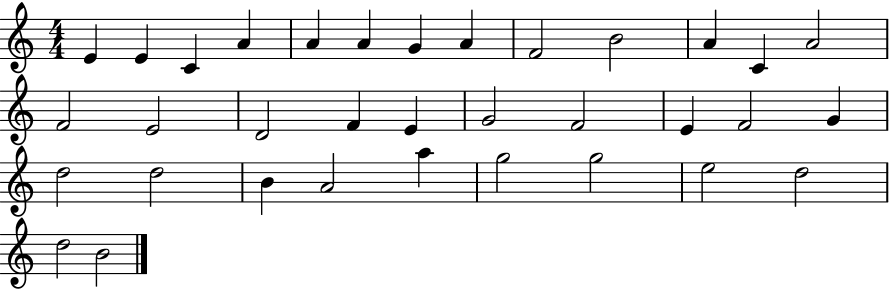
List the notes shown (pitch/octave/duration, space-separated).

E4/q E4/q C4/q A4/q A4/q A4/q G4/q A4/q F4/h B4/h A4/q C4/q A4/h F4/h E4/h D4/h F4/q E4/q G4/h F4/h E4/q F4/h G4/q D5/h D5/h B4/q A4/h A5/q G5/h G5/h E5/h D5/h D5/h B4/h